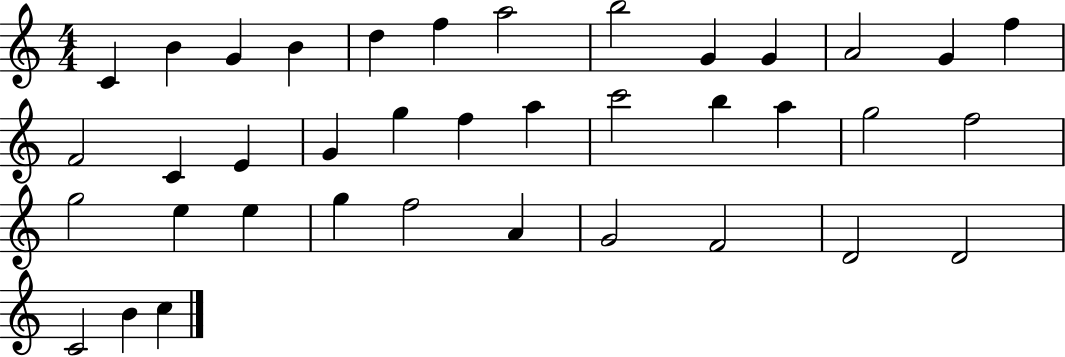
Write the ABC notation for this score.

X:1
T:
M:4/4
L:1/8
K:C
C2 B2 G2 B2 | d2 f2 a4 | b4 G2 G2 | A4 G2 f2 |
F4 C2 E2 | G2 g2 f2 a2 | c'4 b2 a2 | g4 f4 |
g4 e2 e2 | g2 f4 A2 | G4 F4 | D4 D4 |
C4 B2 c2 |]